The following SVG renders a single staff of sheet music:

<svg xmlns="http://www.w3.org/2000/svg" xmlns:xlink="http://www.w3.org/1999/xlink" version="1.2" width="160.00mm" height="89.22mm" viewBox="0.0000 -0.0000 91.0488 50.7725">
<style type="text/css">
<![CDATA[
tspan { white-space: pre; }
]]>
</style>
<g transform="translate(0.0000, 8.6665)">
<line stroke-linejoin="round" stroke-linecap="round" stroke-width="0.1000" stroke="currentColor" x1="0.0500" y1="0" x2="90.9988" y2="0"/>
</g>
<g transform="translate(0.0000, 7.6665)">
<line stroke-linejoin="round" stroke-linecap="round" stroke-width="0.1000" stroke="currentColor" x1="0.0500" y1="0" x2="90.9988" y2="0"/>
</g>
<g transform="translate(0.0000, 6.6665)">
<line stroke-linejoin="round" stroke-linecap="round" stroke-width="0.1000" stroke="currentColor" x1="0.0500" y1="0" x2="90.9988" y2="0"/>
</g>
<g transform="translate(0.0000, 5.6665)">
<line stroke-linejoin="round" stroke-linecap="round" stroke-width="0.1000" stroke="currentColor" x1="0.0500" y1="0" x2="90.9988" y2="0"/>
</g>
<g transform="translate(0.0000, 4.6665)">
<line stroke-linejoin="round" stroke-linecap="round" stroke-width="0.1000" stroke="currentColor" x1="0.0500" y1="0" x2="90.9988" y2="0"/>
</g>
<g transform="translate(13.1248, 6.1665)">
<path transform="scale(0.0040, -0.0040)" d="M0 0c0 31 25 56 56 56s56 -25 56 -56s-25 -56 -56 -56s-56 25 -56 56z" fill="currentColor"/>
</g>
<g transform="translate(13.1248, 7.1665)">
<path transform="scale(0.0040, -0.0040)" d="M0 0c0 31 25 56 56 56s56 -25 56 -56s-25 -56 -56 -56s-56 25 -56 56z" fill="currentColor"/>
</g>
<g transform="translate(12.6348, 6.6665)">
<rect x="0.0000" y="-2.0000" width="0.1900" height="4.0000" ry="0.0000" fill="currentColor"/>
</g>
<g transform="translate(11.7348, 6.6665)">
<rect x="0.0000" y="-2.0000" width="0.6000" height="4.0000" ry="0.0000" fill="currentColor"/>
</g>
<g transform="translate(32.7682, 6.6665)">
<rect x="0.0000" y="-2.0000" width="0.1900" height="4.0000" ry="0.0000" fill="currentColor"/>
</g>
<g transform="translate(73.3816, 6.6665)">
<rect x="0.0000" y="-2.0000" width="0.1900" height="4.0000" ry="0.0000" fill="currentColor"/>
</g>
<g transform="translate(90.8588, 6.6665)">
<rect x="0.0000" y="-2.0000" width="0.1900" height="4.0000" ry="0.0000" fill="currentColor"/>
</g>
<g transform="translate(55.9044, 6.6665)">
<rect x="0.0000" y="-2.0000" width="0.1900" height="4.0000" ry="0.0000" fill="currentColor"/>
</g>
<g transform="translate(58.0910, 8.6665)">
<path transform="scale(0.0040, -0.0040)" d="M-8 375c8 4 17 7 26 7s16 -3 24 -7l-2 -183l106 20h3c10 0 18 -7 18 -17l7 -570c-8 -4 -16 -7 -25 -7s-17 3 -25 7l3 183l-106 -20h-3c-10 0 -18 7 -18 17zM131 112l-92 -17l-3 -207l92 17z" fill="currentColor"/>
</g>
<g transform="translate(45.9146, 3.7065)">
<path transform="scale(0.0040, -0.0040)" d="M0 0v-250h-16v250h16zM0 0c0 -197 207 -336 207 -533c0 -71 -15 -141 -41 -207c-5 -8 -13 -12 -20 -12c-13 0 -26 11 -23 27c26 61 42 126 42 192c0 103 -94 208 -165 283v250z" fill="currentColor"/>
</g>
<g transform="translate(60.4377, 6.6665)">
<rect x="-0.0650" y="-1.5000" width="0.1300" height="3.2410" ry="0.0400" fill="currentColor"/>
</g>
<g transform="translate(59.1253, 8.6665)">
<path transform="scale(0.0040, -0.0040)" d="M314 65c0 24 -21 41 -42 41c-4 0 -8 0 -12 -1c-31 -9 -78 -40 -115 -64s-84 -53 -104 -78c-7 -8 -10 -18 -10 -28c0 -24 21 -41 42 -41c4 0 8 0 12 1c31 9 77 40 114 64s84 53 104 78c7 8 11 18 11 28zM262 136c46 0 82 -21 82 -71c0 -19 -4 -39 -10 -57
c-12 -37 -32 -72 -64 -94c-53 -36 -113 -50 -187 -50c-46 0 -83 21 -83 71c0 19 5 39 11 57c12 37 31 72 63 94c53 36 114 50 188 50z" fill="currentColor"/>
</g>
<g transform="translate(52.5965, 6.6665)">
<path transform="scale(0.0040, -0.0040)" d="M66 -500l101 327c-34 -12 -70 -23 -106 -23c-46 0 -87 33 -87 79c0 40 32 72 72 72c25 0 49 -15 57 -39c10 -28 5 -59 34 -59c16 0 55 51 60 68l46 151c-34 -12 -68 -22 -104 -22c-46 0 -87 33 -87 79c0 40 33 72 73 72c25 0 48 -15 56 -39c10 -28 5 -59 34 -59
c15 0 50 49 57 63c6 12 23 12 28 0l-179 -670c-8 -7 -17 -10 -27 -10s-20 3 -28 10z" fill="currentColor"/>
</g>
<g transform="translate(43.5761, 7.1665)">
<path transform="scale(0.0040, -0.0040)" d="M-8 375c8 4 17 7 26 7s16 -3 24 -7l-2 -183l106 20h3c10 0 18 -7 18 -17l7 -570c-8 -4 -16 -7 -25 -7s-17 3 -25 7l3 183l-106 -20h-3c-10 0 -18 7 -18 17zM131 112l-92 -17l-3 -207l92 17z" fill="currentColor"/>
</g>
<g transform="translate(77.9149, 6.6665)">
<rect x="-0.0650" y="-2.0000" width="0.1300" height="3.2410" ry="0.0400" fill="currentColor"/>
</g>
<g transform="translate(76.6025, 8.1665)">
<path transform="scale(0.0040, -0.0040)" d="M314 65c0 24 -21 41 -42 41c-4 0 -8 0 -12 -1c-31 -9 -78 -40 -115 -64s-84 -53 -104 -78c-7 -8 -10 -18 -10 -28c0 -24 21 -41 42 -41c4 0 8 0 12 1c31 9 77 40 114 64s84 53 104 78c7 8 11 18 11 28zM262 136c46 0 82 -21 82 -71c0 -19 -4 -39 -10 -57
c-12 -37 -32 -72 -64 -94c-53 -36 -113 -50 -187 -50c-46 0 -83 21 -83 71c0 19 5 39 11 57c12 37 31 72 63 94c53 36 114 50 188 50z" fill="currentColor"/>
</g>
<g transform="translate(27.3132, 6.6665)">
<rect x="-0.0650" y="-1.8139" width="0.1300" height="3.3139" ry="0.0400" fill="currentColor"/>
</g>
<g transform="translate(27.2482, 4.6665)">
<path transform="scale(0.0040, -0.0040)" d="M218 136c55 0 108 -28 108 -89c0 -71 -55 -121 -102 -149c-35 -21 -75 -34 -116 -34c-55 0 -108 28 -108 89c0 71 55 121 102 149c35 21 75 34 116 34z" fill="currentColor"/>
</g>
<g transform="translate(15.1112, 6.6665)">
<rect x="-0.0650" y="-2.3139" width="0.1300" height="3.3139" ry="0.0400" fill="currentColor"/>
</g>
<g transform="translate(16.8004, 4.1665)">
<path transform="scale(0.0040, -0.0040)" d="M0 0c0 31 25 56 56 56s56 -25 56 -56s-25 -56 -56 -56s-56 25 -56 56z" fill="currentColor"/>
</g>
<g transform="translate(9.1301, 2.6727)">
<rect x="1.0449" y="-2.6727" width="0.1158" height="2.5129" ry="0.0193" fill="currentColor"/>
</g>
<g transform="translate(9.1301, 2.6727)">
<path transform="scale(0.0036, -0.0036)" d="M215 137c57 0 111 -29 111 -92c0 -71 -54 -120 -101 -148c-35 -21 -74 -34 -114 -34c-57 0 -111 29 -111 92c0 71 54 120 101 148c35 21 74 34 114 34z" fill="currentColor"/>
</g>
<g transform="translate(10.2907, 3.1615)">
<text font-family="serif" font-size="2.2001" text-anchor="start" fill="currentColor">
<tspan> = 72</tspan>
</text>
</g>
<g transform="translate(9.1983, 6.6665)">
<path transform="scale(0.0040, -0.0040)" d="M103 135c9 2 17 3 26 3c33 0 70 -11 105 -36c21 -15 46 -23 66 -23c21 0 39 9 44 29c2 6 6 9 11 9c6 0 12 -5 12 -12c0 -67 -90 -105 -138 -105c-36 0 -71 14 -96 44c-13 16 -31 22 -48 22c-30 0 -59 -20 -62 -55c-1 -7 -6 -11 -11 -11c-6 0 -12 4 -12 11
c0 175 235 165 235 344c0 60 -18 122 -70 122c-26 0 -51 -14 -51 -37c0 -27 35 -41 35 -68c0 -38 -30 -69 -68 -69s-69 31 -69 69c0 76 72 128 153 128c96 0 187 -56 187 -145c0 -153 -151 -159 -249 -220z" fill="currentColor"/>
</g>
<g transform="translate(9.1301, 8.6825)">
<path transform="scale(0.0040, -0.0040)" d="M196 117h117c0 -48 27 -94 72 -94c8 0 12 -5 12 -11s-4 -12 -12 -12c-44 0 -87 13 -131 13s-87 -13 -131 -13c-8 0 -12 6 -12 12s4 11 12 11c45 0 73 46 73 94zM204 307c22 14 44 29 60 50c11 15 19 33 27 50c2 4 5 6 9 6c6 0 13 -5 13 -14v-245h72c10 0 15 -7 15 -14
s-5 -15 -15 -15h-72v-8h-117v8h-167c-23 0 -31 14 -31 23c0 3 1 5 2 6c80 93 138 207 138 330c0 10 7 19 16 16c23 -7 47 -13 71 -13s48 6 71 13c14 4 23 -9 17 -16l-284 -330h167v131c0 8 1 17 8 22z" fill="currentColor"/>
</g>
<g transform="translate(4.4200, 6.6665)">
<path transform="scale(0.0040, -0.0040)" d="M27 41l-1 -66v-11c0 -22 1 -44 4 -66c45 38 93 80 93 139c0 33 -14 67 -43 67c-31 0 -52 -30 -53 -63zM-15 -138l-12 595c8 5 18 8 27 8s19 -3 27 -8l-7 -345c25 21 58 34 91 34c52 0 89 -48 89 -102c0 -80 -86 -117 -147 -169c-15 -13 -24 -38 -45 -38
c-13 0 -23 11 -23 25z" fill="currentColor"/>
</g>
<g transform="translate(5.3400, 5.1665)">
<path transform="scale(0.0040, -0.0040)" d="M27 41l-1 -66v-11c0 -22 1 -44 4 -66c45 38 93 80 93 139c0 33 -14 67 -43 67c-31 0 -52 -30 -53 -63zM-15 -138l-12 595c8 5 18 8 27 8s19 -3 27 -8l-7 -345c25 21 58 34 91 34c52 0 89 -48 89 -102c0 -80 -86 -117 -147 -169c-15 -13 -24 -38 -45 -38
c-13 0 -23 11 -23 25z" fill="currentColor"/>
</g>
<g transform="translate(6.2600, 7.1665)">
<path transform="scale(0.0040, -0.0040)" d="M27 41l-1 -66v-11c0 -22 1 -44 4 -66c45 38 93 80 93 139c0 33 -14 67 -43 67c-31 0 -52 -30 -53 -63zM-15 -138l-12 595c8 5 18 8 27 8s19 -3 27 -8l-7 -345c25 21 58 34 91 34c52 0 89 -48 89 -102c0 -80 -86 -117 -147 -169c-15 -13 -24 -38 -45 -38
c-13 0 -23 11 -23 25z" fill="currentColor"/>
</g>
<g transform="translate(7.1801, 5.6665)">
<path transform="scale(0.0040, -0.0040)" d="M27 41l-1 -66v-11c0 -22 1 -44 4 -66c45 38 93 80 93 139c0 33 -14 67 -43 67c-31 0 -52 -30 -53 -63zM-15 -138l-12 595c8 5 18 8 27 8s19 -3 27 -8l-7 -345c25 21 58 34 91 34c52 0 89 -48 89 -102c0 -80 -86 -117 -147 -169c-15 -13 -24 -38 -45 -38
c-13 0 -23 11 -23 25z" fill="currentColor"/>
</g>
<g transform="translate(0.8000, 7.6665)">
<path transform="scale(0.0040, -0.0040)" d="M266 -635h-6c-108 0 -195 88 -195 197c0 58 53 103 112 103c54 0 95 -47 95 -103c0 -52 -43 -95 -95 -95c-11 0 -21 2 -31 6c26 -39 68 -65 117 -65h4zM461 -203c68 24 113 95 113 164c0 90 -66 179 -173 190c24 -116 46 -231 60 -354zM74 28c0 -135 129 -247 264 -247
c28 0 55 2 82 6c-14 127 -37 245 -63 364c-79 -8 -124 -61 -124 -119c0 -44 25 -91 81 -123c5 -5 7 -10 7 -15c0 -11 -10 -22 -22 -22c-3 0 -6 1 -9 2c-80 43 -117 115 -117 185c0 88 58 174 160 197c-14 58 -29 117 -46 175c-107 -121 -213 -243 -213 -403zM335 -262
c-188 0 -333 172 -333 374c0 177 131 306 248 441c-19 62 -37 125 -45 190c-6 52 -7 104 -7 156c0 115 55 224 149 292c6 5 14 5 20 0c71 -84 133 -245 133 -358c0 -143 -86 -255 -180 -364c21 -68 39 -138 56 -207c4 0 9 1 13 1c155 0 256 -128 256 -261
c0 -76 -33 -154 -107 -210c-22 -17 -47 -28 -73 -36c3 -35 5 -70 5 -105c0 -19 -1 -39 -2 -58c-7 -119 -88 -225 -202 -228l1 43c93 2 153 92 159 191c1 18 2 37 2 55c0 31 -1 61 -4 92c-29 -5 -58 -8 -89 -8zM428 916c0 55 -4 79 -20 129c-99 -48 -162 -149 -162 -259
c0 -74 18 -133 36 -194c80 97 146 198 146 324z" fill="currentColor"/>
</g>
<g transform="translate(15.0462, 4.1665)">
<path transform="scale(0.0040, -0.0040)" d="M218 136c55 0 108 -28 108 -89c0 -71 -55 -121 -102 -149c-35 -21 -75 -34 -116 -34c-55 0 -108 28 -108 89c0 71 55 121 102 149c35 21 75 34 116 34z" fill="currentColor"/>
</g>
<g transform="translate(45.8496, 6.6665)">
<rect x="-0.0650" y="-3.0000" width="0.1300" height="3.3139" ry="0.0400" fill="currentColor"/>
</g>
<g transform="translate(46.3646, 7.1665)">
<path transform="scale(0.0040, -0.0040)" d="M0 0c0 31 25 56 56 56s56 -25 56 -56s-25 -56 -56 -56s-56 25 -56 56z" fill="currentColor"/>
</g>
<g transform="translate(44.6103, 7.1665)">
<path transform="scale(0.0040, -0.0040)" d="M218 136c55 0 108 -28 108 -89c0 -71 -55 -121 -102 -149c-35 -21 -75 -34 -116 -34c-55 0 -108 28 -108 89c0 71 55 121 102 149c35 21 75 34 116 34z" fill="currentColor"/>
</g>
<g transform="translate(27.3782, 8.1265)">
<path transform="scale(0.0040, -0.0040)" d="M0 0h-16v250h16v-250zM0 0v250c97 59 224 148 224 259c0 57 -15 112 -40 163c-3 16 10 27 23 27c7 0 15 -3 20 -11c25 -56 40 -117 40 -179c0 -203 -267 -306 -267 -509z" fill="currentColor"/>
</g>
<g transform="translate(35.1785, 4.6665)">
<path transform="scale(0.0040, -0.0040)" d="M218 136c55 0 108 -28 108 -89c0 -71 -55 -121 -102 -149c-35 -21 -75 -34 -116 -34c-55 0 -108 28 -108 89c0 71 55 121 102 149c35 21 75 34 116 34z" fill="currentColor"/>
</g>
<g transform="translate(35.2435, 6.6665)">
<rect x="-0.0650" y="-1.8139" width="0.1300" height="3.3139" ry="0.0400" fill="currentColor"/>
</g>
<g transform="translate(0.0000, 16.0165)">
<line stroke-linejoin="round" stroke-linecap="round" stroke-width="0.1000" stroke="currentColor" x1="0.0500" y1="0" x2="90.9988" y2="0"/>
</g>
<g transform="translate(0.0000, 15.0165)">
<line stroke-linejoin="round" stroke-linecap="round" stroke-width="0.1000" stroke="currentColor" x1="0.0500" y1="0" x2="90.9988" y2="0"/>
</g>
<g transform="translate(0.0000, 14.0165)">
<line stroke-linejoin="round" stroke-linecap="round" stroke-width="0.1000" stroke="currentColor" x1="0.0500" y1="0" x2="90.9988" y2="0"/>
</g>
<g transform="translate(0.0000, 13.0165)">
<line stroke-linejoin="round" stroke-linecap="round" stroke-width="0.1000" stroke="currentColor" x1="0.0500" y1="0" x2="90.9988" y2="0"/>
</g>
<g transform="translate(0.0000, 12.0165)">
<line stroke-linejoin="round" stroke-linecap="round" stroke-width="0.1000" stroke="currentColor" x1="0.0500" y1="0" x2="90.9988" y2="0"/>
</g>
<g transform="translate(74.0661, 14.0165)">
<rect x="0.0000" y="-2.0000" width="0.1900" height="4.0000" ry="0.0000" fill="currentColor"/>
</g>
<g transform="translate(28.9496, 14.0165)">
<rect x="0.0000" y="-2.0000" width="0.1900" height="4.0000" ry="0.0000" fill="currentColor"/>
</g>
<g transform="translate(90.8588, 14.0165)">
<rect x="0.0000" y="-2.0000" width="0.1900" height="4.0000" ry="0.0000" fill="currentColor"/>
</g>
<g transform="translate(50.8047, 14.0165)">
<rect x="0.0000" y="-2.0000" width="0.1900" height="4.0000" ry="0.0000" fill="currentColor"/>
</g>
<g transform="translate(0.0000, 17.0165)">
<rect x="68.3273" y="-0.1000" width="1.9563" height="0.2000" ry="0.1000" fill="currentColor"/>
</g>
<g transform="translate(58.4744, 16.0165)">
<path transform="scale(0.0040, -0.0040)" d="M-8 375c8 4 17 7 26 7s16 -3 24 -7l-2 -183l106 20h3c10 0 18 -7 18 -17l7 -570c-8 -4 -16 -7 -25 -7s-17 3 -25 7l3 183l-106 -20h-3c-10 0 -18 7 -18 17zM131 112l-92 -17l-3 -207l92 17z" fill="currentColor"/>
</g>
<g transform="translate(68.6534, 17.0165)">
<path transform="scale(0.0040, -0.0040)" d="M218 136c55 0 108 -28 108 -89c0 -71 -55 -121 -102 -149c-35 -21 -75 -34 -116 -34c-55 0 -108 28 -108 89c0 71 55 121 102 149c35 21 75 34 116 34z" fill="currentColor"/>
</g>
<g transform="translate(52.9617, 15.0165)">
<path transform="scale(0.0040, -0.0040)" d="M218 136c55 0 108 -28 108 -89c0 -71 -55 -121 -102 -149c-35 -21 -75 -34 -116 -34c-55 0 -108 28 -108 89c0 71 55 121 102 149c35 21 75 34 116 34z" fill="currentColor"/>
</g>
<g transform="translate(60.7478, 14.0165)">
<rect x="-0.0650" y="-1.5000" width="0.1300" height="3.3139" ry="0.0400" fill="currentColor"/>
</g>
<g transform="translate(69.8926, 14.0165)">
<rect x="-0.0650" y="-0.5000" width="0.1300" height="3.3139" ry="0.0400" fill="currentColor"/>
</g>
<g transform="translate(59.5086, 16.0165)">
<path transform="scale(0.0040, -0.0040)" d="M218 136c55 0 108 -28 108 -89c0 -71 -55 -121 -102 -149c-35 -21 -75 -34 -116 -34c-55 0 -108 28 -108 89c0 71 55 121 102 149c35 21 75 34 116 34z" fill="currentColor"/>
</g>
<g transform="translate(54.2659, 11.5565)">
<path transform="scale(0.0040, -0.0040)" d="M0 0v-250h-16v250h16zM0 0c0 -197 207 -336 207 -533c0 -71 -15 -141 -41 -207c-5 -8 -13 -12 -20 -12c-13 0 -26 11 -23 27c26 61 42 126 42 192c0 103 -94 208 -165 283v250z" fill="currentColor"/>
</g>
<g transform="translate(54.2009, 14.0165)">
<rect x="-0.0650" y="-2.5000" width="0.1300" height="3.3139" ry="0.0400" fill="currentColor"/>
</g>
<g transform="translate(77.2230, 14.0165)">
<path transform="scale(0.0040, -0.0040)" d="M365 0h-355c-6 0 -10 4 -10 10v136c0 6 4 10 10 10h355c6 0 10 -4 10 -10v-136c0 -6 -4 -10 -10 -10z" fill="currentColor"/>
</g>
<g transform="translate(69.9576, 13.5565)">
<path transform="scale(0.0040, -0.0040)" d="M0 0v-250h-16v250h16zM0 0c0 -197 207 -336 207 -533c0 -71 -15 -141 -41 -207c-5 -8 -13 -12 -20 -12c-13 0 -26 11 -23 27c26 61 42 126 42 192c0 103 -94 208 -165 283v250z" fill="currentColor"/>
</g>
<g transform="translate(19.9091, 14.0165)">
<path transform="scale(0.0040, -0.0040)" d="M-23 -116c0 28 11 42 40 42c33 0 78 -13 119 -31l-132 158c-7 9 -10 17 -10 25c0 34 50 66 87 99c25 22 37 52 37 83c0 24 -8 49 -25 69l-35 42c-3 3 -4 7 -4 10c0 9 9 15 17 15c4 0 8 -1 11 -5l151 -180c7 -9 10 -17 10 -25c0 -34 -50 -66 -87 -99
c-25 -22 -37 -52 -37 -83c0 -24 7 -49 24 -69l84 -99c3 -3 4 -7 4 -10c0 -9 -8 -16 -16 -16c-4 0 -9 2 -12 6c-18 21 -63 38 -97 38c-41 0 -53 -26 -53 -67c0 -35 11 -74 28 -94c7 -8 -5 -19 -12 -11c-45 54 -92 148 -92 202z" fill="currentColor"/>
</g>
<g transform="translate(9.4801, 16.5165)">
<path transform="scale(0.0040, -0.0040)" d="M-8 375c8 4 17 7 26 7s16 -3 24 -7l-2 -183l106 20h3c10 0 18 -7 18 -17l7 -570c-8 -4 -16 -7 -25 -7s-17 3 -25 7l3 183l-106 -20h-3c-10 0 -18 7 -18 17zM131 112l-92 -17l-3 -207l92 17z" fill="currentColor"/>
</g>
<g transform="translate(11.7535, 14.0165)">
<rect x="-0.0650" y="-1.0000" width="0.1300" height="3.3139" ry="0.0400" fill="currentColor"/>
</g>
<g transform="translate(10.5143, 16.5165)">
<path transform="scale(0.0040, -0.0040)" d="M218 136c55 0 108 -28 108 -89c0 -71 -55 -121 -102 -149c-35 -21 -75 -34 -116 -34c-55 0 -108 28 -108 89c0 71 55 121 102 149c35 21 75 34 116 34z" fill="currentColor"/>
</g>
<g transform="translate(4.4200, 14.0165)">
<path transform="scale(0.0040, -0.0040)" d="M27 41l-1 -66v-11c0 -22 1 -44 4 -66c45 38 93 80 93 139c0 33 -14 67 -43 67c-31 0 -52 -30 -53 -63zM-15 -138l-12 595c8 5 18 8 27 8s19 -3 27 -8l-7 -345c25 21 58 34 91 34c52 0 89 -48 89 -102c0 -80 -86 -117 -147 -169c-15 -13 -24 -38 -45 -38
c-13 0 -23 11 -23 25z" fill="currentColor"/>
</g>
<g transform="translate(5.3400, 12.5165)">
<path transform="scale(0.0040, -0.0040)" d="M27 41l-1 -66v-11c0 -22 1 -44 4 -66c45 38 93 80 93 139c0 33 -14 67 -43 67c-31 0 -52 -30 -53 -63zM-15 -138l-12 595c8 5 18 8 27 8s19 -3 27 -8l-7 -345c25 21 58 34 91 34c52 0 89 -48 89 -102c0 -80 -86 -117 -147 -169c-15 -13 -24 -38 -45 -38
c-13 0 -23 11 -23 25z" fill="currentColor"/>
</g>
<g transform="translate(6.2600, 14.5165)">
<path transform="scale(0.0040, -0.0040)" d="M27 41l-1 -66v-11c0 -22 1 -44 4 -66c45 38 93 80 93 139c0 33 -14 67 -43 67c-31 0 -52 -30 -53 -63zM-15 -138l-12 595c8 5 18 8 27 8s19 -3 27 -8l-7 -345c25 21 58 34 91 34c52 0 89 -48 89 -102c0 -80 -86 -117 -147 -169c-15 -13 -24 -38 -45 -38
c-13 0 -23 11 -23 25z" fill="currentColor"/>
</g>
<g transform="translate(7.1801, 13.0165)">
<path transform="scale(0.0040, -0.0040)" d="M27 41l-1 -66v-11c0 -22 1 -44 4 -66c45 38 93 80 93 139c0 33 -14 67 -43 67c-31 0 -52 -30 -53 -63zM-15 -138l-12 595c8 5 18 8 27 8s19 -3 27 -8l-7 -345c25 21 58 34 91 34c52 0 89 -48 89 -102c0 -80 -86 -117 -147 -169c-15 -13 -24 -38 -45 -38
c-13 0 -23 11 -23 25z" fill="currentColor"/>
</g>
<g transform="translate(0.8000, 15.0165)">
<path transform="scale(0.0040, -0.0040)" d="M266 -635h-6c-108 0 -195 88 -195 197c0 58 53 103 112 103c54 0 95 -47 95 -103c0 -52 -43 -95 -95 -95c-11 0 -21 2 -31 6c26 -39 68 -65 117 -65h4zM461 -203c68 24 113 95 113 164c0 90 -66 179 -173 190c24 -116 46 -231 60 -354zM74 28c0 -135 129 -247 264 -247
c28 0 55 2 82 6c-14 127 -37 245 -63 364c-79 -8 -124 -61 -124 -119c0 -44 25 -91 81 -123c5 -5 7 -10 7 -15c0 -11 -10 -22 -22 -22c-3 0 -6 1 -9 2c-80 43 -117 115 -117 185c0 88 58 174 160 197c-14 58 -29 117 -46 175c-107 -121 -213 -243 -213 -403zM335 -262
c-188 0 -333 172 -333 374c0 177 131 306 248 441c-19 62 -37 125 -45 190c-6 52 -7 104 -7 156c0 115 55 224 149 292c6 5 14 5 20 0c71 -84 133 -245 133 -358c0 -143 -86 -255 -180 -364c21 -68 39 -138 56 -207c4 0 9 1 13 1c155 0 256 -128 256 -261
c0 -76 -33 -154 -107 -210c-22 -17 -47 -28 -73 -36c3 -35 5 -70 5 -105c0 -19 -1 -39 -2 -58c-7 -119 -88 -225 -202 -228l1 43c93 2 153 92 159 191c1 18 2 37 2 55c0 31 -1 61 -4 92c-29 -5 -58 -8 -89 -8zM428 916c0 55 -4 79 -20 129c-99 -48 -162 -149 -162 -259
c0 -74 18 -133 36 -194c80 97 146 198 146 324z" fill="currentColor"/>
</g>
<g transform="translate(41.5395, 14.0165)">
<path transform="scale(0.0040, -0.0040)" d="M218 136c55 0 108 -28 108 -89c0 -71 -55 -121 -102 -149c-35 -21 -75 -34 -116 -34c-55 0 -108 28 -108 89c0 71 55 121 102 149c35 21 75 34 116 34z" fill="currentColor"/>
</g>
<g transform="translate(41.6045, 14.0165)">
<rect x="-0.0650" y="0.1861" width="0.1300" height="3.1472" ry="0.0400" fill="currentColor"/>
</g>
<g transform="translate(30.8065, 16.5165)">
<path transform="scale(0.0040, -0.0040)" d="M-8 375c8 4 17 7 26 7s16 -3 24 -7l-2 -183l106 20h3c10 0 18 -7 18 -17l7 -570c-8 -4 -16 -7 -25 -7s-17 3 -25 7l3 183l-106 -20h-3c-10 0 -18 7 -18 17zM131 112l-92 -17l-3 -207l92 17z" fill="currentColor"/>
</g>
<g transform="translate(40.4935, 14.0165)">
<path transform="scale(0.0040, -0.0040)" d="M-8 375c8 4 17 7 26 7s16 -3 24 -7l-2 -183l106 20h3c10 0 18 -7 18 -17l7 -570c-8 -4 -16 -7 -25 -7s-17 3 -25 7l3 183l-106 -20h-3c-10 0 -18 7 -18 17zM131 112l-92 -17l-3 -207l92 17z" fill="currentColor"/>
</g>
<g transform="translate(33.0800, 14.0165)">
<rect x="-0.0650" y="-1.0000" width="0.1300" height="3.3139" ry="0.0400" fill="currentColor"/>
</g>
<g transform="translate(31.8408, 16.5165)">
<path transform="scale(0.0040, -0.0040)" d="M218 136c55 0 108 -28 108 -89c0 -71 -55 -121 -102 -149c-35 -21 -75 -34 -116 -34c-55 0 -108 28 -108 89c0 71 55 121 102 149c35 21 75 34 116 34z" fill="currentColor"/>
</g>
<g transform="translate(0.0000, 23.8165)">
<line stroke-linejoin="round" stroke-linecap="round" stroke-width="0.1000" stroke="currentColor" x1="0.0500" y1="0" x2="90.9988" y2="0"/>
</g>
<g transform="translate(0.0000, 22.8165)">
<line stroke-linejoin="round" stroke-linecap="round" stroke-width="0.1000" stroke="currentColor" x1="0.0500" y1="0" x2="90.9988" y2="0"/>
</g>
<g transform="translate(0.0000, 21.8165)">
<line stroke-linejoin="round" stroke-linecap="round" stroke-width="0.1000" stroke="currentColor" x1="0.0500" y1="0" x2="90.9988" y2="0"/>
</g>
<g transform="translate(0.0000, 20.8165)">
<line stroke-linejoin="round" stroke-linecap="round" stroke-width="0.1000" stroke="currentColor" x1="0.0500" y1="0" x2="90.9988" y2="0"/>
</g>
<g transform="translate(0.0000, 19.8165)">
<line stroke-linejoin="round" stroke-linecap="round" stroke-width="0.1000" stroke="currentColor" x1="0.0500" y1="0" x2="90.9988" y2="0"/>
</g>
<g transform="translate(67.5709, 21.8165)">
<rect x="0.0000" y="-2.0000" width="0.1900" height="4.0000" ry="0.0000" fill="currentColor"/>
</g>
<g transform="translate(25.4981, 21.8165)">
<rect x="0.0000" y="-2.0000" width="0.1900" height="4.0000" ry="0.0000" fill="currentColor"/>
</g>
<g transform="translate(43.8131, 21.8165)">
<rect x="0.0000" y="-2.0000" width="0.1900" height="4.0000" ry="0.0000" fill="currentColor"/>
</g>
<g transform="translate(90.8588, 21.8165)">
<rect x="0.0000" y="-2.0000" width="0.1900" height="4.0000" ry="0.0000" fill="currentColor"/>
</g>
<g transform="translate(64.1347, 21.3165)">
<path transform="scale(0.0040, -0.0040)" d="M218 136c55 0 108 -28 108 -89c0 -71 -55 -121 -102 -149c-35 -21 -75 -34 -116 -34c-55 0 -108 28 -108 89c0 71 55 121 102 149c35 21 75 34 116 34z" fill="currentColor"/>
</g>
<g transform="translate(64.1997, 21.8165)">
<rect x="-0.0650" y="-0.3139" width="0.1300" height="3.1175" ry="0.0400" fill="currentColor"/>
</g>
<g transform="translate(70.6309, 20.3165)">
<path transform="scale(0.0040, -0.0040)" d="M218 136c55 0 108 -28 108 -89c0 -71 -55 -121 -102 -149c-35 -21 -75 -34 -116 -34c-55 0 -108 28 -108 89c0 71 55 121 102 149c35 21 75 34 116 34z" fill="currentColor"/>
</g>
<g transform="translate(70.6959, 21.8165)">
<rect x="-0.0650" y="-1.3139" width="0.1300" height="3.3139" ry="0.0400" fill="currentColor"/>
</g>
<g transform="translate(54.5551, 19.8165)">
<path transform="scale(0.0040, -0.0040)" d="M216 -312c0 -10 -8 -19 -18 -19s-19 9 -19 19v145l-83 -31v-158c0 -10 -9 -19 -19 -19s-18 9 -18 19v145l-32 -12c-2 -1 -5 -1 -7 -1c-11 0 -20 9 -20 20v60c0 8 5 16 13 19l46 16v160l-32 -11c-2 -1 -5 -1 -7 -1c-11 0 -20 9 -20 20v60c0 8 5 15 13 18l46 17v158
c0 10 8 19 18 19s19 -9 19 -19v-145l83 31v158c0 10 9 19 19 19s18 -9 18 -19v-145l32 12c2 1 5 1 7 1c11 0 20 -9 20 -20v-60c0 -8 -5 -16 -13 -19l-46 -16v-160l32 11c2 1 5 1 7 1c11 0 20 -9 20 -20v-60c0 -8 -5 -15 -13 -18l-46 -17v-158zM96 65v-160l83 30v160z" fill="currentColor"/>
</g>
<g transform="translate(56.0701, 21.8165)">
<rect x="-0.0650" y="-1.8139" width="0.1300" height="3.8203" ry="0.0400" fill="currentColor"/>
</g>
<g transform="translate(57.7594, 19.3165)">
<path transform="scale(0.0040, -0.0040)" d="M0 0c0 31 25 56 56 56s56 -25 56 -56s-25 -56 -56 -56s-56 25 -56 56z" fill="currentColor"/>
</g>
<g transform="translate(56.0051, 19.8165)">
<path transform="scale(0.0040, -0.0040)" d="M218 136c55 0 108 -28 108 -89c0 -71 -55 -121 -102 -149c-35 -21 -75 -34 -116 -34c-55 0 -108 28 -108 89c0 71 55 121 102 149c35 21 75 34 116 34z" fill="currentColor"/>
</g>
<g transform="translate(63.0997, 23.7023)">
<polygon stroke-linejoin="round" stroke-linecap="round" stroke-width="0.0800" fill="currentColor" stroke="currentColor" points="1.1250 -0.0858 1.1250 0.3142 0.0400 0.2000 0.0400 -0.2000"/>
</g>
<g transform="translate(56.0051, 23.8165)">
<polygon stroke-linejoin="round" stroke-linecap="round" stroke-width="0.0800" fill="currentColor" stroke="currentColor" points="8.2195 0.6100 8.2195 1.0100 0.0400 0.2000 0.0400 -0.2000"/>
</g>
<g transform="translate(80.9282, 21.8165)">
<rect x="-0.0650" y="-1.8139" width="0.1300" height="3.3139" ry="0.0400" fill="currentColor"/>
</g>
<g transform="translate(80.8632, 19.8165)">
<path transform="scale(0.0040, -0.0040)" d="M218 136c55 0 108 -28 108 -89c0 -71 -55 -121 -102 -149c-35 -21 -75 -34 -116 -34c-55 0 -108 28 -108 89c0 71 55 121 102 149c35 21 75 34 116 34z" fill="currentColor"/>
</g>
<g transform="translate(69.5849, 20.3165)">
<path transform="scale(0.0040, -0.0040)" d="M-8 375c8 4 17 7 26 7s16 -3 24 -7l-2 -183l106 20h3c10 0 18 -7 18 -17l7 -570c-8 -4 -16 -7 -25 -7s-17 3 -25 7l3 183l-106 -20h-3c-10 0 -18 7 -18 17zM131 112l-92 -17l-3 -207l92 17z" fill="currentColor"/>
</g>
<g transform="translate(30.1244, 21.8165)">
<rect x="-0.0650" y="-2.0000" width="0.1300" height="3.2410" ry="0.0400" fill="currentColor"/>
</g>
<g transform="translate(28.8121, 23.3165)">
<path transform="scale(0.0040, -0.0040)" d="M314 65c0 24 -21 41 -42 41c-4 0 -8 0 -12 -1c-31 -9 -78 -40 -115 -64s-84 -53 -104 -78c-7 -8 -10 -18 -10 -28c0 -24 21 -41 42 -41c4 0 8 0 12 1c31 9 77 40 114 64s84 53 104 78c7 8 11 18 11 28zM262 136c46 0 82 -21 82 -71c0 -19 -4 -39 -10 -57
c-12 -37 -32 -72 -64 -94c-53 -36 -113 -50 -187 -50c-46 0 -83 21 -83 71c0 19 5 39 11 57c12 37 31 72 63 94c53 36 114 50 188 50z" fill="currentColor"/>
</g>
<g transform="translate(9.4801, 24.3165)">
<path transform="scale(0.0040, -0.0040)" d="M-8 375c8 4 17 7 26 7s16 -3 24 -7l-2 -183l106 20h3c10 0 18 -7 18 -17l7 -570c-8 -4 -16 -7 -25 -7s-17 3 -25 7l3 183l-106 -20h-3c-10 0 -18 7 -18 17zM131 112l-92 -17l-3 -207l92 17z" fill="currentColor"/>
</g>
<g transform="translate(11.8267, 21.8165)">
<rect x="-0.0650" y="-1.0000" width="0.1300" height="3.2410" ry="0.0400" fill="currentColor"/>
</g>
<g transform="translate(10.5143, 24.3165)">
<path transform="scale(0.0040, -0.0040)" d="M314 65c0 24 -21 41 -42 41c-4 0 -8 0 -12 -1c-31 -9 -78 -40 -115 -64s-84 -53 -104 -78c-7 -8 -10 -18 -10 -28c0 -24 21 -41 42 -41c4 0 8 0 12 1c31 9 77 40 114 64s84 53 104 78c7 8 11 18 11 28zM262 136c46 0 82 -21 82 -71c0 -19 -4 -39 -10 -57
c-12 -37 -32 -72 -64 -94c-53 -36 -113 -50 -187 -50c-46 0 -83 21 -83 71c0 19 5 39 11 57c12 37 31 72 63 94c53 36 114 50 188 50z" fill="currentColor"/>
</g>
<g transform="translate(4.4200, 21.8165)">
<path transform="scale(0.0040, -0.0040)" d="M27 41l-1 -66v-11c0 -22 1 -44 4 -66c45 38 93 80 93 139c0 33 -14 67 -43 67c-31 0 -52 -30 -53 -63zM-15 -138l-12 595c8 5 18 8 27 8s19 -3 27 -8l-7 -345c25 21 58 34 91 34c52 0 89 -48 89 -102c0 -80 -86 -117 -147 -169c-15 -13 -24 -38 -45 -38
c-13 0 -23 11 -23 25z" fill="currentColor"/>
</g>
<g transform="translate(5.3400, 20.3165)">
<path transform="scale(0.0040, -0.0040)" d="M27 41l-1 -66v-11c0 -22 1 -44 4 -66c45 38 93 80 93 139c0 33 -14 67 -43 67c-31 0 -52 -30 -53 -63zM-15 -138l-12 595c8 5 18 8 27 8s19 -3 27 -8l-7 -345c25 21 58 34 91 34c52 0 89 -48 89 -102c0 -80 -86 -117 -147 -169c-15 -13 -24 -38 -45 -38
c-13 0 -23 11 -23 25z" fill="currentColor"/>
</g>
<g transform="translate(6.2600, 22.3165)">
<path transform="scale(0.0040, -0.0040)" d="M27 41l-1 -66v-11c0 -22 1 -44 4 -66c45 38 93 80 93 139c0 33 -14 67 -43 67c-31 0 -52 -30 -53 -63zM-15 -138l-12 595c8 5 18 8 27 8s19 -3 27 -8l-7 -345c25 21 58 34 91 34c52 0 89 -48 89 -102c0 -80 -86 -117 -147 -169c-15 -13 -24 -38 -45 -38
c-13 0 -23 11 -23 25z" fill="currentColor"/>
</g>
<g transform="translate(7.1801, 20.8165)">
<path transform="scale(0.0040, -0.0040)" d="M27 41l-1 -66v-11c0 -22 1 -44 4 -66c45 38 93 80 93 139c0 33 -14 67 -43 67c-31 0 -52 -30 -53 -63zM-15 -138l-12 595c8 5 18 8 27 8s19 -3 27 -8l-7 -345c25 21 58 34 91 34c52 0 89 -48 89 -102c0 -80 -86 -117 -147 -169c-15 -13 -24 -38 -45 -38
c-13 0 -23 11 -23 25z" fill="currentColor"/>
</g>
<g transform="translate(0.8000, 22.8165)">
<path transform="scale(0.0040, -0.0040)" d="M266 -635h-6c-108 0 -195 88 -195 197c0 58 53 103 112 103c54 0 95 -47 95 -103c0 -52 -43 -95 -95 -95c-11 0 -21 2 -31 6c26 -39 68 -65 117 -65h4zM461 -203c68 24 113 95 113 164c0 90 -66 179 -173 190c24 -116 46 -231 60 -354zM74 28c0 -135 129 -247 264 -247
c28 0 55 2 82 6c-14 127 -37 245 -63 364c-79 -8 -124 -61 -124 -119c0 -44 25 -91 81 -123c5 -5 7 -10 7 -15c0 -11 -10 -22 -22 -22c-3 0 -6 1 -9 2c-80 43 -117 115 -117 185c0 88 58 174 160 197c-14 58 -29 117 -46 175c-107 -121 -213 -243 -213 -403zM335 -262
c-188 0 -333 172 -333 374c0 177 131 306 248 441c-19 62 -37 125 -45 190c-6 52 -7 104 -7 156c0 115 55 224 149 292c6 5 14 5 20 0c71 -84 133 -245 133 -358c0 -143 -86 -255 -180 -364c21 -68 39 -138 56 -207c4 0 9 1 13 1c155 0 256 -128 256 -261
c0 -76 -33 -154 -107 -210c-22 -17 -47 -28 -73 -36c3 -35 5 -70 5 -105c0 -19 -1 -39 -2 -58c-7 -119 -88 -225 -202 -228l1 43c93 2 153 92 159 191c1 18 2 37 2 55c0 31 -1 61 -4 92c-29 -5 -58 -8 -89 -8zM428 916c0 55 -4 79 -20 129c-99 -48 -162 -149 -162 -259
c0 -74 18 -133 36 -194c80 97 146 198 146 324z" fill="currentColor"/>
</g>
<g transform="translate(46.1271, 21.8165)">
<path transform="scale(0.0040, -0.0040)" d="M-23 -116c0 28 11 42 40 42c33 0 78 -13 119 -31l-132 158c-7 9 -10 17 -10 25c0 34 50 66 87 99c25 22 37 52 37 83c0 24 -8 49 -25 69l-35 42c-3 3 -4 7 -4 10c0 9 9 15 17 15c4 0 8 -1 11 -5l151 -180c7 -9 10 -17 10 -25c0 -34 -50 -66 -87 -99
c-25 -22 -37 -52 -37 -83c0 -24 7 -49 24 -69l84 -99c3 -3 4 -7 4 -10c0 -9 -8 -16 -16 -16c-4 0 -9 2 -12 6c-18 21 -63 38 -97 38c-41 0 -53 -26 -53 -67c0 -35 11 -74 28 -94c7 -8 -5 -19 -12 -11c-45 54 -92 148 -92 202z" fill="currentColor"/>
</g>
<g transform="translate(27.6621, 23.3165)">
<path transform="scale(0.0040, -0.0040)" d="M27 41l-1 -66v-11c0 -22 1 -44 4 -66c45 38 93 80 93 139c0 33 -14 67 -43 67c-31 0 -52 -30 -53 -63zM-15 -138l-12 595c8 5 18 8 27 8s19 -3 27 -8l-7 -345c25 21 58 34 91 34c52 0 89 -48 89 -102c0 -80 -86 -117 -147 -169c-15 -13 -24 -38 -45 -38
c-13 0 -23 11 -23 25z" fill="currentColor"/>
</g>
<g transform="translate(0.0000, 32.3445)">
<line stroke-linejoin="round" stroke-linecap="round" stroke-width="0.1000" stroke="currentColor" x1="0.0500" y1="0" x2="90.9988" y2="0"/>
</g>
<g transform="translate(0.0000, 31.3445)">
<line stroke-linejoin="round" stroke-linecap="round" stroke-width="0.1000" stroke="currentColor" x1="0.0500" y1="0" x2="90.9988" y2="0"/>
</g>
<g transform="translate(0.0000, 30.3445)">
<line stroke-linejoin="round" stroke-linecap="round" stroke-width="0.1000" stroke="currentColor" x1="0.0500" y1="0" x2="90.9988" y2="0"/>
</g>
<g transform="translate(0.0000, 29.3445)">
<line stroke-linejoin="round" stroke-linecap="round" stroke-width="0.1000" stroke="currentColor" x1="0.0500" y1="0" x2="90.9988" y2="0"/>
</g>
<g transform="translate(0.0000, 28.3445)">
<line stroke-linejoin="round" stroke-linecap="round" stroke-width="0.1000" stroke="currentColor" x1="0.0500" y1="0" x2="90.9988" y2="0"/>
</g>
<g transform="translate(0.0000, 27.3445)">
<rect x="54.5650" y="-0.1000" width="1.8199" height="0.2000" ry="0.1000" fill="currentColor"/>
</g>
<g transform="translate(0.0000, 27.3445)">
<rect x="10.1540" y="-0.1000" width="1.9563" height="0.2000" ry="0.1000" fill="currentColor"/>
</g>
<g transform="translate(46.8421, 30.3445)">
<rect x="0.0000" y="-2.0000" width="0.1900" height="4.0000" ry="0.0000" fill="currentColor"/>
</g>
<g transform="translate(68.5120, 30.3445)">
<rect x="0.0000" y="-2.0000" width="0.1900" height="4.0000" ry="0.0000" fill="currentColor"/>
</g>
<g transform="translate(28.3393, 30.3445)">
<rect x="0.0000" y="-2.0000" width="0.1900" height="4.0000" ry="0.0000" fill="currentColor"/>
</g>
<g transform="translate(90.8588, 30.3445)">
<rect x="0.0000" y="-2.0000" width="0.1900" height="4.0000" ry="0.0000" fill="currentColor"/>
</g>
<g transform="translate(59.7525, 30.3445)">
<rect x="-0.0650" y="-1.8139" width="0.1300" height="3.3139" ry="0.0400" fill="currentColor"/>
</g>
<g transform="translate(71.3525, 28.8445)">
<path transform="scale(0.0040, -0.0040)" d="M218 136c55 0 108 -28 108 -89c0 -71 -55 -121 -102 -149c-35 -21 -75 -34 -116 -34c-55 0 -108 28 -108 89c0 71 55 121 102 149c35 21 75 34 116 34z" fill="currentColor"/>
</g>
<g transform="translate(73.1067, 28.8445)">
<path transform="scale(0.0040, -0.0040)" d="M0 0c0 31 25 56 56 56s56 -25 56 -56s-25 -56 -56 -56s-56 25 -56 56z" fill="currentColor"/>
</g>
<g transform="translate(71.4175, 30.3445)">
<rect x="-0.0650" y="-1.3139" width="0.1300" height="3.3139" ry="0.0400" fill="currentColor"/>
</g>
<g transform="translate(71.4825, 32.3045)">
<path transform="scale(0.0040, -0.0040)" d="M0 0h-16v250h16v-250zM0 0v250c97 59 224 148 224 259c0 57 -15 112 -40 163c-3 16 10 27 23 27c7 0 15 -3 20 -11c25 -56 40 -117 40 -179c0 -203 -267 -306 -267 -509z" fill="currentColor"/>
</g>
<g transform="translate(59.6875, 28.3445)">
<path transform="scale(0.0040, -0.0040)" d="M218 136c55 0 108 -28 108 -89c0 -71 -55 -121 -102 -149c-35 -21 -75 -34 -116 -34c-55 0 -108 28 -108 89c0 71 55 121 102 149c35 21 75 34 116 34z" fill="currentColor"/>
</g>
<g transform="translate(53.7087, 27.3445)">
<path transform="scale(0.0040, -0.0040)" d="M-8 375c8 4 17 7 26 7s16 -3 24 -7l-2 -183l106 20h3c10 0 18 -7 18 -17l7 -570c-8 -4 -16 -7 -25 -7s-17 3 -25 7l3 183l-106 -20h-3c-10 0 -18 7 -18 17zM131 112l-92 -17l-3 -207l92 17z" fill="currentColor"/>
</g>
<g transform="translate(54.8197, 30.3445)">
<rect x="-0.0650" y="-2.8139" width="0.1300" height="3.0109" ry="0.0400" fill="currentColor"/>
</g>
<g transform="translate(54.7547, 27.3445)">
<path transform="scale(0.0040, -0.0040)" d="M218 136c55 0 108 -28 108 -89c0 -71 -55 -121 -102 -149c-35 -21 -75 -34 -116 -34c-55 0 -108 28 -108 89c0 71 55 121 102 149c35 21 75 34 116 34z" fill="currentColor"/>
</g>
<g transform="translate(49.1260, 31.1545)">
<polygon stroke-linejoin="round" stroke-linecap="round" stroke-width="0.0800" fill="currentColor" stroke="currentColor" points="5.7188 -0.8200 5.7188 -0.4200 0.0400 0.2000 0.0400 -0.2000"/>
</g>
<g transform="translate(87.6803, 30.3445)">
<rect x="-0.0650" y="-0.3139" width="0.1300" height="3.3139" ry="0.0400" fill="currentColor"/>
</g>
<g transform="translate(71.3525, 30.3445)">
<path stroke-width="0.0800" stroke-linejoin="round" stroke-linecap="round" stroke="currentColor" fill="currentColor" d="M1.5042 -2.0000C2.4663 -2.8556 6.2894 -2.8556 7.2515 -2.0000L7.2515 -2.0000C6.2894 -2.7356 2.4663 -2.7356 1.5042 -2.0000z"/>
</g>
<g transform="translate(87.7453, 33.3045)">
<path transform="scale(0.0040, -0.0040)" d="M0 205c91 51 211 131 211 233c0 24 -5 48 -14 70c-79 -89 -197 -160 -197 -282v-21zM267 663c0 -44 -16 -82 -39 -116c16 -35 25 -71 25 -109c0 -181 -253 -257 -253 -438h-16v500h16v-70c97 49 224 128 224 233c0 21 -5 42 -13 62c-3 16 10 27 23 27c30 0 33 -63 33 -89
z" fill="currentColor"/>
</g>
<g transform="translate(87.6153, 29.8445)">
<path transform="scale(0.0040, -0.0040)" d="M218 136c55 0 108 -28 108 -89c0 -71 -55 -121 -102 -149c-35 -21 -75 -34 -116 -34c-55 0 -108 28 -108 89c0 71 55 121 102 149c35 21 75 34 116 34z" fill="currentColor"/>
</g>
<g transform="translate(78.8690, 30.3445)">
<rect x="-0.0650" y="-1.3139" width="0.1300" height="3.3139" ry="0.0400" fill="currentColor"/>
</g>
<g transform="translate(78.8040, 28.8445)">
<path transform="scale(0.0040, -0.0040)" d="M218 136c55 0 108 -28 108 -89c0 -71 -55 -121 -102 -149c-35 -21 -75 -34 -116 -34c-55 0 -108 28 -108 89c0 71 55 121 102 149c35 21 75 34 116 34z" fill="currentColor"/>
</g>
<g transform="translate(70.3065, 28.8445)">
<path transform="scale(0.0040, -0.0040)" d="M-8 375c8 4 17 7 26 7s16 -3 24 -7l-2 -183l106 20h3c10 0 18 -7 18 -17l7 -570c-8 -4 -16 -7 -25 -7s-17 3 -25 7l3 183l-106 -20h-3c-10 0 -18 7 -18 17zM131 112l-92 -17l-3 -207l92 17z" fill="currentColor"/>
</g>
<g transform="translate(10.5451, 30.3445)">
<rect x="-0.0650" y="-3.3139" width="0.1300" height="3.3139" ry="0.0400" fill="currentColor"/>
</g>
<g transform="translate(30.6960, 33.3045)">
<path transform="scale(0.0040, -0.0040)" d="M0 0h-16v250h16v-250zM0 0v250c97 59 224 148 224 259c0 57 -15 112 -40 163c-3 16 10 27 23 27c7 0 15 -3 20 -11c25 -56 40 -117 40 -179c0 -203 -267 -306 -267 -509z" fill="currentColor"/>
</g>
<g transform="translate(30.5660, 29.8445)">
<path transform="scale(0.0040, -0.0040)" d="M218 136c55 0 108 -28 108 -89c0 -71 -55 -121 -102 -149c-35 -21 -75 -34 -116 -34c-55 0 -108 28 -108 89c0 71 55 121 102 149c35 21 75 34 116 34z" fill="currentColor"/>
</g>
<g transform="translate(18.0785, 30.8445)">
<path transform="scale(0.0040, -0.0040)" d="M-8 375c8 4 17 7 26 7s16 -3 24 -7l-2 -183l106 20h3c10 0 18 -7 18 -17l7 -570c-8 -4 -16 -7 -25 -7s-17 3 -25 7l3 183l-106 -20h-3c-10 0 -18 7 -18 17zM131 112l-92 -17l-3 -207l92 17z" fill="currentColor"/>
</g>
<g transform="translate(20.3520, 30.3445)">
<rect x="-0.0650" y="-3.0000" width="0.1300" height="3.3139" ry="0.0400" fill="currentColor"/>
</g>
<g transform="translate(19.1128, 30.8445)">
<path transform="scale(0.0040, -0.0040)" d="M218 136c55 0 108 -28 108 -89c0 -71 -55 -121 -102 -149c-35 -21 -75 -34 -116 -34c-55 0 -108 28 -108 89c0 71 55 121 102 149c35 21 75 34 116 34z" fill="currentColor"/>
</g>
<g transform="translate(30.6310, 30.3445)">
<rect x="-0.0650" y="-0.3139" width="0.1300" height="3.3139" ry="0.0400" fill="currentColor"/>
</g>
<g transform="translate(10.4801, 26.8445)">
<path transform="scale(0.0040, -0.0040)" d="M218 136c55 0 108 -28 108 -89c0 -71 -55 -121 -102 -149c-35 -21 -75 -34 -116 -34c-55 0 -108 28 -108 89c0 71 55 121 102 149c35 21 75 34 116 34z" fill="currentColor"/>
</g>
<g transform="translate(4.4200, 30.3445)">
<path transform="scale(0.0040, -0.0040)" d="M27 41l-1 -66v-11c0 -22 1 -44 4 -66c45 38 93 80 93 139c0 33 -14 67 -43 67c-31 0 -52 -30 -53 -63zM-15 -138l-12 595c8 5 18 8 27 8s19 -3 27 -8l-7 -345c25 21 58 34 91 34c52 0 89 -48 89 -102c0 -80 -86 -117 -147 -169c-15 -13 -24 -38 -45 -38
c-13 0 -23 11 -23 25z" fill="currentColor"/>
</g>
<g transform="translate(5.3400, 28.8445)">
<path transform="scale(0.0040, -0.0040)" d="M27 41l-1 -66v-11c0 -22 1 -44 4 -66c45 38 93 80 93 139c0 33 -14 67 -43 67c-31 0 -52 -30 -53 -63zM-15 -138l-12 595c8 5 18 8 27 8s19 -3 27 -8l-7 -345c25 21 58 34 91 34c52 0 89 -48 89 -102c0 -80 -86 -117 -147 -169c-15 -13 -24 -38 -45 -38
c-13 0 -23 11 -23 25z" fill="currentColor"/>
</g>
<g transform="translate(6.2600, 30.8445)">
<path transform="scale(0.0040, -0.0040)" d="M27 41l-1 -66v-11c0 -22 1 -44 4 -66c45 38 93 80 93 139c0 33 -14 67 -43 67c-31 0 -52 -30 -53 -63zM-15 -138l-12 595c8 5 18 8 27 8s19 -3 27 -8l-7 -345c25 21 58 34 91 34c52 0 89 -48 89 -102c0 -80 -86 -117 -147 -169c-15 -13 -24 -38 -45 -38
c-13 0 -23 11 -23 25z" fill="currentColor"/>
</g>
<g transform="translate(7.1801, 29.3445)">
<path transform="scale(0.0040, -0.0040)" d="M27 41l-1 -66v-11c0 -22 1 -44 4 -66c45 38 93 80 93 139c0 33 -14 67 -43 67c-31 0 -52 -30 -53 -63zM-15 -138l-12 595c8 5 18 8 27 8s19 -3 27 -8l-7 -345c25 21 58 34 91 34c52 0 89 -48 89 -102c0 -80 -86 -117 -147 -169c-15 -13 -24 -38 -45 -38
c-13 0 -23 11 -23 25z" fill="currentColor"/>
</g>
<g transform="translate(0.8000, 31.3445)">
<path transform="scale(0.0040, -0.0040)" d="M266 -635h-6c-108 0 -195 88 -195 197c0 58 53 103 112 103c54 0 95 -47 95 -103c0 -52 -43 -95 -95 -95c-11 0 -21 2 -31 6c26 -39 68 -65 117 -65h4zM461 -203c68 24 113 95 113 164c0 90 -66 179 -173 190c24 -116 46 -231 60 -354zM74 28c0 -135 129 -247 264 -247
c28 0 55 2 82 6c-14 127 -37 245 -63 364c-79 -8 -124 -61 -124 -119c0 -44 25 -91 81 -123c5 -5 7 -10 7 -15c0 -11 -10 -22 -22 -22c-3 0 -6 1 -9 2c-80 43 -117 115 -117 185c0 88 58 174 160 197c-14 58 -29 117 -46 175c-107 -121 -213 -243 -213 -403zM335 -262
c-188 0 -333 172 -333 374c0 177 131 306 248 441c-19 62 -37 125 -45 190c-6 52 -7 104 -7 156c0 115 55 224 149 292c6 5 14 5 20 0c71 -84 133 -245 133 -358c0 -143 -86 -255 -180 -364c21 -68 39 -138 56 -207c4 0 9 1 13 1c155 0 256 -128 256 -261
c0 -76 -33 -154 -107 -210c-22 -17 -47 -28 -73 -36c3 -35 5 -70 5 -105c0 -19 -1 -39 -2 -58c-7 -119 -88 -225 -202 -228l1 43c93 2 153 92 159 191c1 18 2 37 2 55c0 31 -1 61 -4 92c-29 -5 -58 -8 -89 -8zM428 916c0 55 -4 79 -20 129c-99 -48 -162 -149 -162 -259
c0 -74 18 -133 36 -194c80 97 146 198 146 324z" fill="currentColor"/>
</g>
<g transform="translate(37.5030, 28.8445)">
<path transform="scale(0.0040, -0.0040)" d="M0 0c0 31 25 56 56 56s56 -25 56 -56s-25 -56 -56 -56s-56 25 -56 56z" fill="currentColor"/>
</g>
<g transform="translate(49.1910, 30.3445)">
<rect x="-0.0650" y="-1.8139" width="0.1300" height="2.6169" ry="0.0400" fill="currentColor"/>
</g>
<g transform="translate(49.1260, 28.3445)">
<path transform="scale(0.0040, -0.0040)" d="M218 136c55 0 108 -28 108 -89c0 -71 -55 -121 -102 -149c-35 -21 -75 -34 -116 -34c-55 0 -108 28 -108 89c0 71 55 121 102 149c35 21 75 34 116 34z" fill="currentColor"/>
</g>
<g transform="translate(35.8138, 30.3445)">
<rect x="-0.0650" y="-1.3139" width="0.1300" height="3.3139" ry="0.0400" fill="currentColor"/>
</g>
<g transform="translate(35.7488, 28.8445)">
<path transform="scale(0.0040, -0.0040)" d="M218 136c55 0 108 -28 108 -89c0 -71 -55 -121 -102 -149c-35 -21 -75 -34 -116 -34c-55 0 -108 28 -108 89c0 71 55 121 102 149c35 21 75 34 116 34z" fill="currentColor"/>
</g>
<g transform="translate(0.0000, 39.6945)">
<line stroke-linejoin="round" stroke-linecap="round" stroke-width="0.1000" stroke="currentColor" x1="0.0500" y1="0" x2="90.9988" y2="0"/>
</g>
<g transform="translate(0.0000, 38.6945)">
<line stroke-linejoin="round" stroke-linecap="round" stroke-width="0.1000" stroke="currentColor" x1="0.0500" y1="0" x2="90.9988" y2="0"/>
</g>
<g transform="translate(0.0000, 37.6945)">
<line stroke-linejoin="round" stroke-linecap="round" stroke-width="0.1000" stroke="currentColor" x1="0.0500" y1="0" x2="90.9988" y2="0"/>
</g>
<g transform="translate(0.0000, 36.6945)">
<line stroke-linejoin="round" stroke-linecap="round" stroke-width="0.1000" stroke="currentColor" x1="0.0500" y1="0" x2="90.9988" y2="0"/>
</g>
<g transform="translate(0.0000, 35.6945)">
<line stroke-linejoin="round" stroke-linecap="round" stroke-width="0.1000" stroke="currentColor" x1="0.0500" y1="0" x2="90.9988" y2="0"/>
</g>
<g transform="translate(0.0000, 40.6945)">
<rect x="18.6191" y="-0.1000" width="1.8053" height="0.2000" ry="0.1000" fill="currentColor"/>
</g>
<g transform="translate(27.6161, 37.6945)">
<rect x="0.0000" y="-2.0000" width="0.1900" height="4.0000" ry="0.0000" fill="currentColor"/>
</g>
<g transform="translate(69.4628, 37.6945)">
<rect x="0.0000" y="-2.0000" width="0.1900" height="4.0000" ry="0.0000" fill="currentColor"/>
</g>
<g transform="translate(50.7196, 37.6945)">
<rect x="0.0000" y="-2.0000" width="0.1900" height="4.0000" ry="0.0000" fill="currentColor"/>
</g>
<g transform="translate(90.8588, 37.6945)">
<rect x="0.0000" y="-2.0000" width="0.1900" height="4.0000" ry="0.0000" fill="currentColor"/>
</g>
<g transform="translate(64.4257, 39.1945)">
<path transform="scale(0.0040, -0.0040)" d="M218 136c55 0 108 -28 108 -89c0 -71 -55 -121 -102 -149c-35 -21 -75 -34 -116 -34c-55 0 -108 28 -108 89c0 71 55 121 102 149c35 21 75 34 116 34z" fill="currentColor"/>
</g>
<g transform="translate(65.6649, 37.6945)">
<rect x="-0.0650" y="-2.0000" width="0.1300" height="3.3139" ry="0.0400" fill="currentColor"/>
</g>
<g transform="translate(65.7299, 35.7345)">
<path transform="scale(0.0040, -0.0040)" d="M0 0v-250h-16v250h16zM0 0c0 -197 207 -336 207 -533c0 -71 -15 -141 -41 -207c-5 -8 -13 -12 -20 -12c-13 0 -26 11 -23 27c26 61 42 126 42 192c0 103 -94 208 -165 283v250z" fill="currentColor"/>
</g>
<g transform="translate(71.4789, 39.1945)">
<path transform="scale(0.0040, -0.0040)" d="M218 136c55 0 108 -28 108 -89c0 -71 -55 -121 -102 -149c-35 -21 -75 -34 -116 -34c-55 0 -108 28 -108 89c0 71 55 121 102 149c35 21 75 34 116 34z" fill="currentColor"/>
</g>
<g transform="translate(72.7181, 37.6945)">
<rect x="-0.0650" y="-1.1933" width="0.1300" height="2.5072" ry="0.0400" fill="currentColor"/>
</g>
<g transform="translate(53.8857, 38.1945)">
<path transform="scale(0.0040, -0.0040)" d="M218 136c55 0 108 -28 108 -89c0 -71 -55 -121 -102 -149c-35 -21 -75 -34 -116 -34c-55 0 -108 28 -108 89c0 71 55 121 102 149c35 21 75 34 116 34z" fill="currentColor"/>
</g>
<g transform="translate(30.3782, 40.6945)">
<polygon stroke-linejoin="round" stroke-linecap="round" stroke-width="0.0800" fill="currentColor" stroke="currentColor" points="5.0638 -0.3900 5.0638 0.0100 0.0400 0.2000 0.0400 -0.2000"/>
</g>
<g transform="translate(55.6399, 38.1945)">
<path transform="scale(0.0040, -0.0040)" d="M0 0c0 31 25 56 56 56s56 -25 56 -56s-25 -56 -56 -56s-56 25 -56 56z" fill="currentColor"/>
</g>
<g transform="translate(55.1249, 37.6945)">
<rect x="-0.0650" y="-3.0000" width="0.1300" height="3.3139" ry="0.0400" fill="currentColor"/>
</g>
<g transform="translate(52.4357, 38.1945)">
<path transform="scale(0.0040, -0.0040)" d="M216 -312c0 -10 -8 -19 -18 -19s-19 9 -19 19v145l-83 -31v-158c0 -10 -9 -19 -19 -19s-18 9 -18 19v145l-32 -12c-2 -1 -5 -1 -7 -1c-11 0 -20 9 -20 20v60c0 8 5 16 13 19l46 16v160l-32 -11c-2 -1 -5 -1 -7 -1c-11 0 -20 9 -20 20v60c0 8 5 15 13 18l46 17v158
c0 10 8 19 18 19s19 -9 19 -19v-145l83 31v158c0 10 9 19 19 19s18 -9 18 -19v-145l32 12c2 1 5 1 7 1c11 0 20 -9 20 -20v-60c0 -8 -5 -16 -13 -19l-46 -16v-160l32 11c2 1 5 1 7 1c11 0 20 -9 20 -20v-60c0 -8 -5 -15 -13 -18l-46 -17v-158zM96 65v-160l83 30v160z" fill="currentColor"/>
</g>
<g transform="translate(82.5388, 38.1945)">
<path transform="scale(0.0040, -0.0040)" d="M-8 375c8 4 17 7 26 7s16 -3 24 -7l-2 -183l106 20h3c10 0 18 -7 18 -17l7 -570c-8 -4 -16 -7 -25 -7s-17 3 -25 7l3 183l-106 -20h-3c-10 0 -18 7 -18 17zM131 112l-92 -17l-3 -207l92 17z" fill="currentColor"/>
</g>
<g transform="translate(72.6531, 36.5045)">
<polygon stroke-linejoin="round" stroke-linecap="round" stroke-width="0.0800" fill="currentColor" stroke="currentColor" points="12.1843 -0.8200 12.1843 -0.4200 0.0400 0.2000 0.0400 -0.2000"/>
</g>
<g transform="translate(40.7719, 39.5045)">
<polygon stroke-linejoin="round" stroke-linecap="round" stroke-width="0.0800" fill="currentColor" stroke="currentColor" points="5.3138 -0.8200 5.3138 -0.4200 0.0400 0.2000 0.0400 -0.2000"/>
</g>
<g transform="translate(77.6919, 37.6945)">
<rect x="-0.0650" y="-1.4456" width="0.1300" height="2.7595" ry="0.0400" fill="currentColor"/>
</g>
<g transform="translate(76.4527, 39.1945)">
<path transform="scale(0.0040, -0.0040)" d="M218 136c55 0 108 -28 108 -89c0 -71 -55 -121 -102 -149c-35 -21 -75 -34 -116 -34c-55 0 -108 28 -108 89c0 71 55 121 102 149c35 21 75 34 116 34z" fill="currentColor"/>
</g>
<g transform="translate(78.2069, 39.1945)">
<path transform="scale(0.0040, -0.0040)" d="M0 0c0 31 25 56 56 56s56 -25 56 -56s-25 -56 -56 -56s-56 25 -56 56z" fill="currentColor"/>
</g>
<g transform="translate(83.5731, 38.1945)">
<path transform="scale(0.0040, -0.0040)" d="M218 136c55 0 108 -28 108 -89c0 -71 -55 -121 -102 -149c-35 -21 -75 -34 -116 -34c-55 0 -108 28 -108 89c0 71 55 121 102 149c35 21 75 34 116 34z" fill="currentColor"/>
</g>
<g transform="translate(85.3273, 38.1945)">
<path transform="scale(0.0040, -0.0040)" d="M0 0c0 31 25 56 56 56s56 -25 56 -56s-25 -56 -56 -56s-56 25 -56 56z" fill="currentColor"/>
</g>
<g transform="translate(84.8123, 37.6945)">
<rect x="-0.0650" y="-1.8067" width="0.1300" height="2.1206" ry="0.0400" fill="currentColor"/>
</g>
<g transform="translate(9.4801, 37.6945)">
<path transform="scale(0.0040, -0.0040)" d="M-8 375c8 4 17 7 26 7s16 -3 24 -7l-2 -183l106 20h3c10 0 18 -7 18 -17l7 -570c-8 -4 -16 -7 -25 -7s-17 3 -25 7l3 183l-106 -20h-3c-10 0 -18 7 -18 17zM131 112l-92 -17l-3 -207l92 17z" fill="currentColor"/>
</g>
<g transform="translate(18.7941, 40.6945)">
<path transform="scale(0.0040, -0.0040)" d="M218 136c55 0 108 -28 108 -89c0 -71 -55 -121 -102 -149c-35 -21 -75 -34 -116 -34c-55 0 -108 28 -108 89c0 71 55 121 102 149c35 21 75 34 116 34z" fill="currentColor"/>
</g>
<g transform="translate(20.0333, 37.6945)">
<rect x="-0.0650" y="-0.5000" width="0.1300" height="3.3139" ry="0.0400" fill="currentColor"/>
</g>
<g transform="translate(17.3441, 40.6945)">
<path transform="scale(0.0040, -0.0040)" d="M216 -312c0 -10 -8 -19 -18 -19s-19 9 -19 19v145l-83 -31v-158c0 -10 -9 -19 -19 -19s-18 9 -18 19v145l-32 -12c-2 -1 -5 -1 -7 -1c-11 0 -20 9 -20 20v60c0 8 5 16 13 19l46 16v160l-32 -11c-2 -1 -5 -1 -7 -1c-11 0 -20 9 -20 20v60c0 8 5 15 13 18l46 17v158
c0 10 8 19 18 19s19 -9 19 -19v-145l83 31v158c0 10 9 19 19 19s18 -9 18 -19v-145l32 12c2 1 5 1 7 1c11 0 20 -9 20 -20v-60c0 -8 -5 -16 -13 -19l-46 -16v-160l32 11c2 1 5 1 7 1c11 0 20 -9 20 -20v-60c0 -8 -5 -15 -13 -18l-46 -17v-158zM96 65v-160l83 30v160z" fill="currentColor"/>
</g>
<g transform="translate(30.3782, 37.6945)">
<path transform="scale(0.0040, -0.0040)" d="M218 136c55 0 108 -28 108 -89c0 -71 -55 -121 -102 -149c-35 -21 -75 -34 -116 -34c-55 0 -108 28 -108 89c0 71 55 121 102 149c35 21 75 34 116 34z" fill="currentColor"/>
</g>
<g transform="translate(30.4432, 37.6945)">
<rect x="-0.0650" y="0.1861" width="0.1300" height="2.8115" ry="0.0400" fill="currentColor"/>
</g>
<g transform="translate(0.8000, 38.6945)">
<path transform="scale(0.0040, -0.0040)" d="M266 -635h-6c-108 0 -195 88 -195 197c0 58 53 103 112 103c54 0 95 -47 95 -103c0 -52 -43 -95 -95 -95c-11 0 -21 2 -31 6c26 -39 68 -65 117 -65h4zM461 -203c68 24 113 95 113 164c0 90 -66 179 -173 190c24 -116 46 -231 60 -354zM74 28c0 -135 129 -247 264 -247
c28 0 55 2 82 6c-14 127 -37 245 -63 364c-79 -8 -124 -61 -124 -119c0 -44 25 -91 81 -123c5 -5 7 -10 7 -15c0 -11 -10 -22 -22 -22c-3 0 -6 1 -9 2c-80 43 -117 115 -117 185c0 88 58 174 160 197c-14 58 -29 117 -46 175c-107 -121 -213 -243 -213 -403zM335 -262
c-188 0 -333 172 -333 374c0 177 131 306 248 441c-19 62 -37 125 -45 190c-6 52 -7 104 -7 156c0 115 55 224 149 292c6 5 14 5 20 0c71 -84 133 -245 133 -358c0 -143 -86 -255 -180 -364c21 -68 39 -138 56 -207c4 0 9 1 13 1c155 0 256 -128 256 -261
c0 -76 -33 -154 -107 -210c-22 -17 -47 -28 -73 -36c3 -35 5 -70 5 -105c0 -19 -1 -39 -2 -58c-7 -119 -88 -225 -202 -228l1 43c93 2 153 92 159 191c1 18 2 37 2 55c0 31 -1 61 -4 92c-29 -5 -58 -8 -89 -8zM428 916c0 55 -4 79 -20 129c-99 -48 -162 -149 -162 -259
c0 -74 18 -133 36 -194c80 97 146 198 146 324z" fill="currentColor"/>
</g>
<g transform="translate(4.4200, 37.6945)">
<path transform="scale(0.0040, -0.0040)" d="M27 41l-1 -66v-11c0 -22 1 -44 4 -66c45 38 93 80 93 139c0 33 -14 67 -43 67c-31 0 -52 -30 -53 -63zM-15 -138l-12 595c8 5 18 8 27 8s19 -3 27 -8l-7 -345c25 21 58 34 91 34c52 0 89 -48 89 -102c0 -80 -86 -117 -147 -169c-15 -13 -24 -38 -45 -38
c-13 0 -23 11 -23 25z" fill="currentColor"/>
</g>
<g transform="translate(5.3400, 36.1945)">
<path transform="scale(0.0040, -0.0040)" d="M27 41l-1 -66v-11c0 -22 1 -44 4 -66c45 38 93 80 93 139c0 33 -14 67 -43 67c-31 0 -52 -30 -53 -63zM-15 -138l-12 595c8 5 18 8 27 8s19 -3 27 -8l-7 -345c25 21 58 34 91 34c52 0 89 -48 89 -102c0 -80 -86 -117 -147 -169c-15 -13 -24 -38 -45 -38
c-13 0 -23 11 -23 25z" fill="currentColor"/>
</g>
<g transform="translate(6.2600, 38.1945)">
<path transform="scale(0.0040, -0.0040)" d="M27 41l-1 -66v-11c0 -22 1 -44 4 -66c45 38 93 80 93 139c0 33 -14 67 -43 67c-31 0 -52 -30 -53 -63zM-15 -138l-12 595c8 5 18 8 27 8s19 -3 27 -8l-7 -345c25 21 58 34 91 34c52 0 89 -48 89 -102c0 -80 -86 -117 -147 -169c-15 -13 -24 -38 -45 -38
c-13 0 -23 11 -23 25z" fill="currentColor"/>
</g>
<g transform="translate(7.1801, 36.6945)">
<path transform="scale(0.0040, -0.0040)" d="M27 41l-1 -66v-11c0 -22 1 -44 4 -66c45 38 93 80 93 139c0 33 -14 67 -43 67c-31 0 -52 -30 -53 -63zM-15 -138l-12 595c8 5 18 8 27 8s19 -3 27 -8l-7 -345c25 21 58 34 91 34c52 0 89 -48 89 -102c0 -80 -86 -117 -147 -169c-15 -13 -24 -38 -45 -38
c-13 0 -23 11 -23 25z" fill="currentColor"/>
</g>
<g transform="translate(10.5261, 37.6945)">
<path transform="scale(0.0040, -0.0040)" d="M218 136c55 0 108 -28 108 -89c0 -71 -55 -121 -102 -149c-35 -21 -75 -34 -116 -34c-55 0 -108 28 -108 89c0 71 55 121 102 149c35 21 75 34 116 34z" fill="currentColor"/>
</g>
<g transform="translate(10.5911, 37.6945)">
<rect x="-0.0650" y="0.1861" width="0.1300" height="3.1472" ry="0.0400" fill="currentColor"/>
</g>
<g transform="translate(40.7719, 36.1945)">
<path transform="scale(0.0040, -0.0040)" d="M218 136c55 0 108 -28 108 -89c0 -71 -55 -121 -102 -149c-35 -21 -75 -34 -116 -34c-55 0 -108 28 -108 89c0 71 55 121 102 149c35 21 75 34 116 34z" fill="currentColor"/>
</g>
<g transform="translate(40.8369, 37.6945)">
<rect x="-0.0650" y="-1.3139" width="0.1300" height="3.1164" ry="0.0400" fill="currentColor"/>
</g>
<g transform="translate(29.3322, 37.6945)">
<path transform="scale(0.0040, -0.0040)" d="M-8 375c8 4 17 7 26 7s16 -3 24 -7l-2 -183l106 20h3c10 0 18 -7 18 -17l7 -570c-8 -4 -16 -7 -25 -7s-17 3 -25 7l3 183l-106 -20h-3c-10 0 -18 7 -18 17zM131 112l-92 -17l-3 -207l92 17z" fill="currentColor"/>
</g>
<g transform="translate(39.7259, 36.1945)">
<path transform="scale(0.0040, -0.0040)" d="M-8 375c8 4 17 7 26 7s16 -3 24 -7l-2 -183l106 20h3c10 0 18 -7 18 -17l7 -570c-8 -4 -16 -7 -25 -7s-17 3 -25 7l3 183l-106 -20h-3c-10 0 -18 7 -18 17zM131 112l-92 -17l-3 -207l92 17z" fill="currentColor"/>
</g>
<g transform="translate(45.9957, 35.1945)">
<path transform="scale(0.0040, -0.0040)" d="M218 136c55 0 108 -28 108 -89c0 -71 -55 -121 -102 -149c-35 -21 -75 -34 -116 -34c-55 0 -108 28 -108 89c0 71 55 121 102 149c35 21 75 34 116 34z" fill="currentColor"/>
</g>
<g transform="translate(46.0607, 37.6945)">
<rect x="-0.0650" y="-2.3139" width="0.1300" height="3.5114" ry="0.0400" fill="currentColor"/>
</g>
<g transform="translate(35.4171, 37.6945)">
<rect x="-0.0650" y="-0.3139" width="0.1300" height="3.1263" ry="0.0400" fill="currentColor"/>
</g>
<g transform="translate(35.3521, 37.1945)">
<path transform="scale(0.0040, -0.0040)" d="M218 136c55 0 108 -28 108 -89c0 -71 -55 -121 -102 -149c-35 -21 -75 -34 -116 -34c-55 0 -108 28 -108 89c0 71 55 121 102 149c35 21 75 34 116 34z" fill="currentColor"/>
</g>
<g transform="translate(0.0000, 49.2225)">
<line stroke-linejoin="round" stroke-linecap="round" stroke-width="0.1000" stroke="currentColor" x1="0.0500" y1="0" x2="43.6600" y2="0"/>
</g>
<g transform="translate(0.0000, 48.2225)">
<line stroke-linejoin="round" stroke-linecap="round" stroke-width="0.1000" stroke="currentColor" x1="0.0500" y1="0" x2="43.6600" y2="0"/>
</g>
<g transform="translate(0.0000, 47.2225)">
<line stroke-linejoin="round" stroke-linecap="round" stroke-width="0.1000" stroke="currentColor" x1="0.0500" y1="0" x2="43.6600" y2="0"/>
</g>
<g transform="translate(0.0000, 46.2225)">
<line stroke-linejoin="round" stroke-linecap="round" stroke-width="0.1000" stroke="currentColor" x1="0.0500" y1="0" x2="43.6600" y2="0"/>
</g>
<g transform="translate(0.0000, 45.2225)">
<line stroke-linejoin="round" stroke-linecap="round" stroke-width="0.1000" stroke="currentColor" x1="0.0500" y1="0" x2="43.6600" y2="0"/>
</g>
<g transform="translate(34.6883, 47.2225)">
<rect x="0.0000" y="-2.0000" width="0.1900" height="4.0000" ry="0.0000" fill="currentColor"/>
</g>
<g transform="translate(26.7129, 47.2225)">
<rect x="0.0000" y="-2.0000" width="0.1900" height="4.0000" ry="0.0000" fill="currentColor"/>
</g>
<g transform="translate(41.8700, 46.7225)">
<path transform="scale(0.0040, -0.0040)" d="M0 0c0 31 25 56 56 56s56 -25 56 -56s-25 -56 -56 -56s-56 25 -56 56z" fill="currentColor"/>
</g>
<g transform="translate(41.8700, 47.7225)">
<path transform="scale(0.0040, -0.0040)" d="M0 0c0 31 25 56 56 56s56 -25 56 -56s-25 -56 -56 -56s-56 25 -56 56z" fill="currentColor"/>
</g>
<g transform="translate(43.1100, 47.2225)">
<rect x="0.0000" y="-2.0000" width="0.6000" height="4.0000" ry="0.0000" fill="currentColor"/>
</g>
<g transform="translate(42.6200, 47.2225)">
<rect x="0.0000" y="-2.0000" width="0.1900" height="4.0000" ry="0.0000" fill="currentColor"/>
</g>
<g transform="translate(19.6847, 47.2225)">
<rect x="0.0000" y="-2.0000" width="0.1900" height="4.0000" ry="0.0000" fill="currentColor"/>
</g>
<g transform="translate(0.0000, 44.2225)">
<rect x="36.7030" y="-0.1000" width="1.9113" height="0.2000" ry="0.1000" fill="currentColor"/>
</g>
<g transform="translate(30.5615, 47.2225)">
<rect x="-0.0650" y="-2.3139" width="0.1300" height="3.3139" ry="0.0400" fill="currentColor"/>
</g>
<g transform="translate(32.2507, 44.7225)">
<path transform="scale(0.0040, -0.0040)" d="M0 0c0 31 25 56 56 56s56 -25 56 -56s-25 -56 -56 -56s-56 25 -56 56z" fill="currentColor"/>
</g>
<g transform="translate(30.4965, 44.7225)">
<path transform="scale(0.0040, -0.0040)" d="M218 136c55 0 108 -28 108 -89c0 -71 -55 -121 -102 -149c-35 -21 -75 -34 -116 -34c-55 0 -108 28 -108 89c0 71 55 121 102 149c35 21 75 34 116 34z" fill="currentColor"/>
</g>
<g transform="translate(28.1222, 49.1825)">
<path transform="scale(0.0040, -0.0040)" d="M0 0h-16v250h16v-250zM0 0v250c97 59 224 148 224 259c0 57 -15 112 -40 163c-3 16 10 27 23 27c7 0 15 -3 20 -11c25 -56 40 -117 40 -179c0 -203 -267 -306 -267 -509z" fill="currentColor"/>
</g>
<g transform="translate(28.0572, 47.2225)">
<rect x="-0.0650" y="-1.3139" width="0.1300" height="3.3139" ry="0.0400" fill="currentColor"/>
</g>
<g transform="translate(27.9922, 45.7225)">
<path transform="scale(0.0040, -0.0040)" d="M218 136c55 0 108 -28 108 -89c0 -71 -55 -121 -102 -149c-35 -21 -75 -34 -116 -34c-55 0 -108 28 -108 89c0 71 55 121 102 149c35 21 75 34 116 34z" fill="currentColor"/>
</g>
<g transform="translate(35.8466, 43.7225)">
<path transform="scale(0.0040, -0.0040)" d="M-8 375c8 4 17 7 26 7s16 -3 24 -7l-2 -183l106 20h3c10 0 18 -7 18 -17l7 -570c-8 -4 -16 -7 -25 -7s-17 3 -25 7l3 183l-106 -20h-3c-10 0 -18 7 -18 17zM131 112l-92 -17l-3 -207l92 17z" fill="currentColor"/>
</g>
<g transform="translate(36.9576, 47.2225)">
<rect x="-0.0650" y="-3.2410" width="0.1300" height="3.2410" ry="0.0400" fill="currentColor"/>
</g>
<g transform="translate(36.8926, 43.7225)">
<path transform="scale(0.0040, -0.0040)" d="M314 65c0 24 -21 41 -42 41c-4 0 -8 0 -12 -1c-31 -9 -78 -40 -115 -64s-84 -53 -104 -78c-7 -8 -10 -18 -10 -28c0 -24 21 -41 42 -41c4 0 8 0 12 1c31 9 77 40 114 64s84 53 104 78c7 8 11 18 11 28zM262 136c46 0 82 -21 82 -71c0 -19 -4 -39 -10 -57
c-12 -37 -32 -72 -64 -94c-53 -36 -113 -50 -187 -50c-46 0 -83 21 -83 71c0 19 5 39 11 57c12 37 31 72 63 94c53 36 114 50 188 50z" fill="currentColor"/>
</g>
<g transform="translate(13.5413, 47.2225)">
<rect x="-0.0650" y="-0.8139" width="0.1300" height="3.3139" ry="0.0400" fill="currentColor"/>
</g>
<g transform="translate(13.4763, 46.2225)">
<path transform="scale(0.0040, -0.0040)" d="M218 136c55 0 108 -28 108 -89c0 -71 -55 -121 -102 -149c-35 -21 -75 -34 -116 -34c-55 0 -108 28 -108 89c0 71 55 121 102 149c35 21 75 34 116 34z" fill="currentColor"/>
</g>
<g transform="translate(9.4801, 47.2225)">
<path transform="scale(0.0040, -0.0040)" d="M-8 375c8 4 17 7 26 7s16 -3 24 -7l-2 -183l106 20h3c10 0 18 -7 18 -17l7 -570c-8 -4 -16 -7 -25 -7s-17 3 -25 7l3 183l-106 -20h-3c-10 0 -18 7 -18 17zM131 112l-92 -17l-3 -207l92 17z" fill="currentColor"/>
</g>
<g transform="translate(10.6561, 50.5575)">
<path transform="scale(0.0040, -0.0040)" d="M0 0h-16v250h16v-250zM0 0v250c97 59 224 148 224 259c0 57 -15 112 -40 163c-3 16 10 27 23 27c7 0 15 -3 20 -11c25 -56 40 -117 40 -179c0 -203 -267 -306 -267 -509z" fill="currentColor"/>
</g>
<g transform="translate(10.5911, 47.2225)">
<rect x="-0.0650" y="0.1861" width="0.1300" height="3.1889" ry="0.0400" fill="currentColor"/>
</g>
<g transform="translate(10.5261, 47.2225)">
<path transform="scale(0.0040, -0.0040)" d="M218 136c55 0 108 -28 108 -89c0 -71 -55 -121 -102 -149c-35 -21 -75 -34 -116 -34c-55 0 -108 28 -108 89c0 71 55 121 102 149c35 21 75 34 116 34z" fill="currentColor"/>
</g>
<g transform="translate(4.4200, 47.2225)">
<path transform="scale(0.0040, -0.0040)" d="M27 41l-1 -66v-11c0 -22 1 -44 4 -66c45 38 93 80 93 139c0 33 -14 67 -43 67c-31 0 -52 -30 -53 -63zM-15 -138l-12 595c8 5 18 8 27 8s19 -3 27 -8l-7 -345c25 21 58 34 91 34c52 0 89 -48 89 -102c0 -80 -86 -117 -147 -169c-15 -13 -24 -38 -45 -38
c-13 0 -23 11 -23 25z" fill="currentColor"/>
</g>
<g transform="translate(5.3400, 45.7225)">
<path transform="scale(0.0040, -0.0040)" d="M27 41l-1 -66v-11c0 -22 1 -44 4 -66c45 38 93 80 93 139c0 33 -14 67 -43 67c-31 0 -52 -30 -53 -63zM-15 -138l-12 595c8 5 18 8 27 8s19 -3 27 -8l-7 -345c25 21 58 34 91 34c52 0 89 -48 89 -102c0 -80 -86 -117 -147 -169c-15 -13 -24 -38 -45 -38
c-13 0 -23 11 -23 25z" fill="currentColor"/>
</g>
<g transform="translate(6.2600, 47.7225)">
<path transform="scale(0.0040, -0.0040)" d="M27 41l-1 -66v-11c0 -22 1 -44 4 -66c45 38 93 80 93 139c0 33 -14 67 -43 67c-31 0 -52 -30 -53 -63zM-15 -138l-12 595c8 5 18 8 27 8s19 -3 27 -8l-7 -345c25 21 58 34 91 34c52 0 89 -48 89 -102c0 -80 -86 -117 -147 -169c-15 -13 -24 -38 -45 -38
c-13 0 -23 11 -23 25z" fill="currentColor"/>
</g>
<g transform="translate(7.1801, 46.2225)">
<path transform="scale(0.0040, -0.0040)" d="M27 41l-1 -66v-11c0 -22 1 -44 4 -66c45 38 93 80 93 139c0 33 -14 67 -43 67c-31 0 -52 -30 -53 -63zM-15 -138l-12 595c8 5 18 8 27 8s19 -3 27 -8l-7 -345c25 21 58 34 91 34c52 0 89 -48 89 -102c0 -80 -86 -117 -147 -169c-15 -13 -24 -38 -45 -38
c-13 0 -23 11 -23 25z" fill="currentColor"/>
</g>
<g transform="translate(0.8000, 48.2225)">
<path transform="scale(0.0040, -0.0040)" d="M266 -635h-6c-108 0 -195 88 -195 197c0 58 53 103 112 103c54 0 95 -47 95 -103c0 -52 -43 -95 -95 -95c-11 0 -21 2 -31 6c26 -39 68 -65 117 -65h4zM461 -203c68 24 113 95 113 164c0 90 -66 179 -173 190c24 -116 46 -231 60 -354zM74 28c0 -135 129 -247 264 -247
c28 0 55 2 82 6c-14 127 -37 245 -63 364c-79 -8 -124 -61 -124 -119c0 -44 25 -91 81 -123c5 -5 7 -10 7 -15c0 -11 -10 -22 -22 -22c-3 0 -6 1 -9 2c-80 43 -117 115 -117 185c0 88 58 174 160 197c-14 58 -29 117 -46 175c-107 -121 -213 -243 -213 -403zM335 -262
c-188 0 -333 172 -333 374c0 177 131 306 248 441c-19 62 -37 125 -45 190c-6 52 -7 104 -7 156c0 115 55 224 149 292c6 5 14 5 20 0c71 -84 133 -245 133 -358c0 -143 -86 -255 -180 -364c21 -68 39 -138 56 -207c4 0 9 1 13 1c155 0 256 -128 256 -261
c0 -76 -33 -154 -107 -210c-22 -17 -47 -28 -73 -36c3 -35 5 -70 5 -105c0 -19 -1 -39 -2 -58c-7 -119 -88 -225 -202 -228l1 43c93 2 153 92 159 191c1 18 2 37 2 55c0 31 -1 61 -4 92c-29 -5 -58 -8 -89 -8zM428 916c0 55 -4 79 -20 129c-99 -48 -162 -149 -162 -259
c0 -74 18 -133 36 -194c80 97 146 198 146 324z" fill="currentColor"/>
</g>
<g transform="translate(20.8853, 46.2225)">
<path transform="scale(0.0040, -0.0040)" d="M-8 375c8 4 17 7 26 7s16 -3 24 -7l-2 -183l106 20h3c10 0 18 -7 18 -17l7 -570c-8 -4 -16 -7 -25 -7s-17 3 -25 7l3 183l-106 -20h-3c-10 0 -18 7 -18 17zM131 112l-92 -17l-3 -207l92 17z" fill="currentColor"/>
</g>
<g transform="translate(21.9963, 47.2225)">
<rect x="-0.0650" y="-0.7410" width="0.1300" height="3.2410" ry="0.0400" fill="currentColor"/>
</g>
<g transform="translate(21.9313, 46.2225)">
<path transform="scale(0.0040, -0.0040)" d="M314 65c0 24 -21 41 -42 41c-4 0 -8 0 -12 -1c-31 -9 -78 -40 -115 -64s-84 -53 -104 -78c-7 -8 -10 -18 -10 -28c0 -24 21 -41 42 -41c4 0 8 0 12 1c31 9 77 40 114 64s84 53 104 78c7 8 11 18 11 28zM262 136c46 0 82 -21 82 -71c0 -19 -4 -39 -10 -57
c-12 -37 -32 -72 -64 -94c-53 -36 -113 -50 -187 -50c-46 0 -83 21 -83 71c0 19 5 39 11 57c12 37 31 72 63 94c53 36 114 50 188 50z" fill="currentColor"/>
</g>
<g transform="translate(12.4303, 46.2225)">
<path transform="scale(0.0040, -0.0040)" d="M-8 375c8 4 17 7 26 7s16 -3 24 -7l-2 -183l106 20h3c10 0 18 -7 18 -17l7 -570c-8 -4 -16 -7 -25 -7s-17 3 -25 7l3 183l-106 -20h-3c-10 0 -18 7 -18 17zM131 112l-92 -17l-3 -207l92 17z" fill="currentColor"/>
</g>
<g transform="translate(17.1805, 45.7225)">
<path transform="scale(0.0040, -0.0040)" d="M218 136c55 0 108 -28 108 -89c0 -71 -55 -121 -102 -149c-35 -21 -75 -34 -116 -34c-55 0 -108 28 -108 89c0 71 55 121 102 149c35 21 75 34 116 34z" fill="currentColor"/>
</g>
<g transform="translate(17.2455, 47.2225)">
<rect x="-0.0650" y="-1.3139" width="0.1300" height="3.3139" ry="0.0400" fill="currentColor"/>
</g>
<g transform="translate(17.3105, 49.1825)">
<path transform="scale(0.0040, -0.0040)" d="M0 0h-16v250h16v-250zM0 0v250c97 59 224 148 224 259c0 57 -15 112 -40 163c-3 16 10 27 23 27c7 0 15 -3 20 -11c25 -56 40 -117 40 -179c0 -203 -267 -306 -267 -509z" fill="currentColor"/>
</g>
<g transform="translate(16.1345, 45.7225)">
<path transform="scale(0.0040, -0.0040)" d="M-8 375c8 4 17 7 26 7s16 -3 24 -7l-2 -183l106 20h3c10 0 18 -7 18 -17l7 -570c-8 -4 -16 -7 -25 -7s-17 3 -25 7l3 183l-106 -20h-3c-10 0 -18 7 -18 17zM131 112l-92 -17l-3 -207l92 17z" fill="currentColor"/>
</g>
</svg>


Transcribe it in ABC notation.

X:1
T:
M:2/4
L:1/8
Q:1/4=72
K:Ab
|: g3 f | f2 =A3/2 z/2 | =E4 | F4 |
=D2 z2 | =D2 =B2 | G =E2 C | z4 |
=D4 | _F4 | z2 ^f3/2 c/2 | =e2 f2 |
b2 =A2 | c e3 | f =a f2 | =e3/2- =e2 c/2 |
=B2 ^C2 | =B c =e g | ^A3 F | F F3/2 =A3/2 |
=B =d2 =e | =d4 | e g3 | =b4 :|